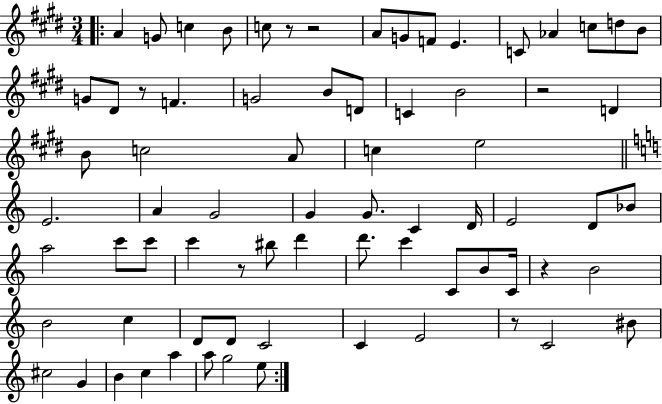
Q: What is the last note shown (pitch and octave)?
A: E5